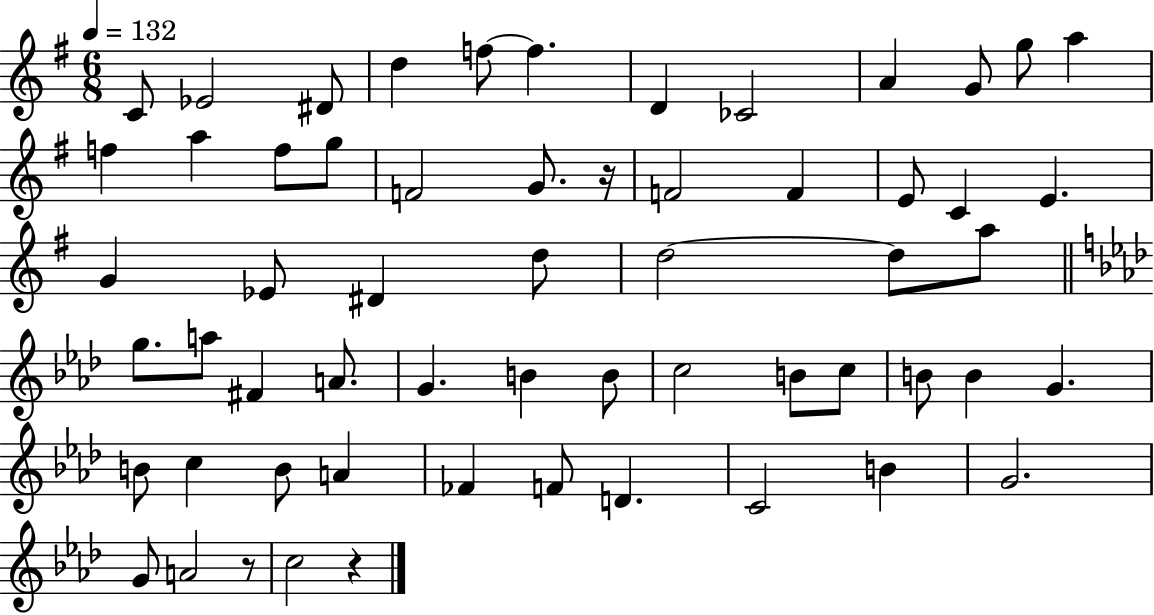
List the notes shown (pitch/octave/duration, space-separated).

C4/e Eb4/h D#4/e D5/q F5/e F5/q. D4/q Cb4/h A4/q G4/e G5/e A5/q F5/q A5/q F5/e G5/e F4/h G4/e. R/s F4/h F4/q E4/e C4/q E4/q. G4/q Eb4/e D#4/q D5/e D5/h D5/e A5/e G5/e. A5/e F#4/q A4/e. G4/q. B4/q B4/e C5/h B4/e C5/e B4/e B4/q G4/q. B4/e C5/q B4/e A4/q Fb4/q F4/e D4/q. C4/h B4/q G4/h. G4/e A4/h R/e C5/h R/q